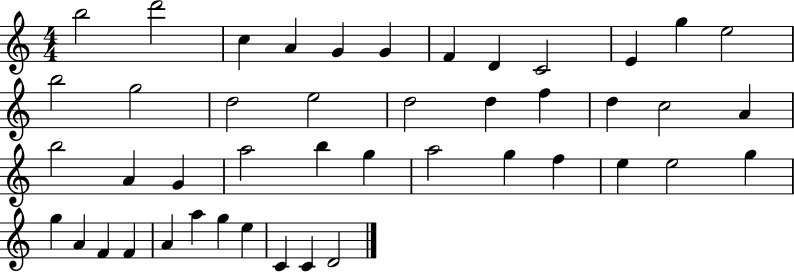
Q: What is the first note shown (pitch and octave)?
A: B5